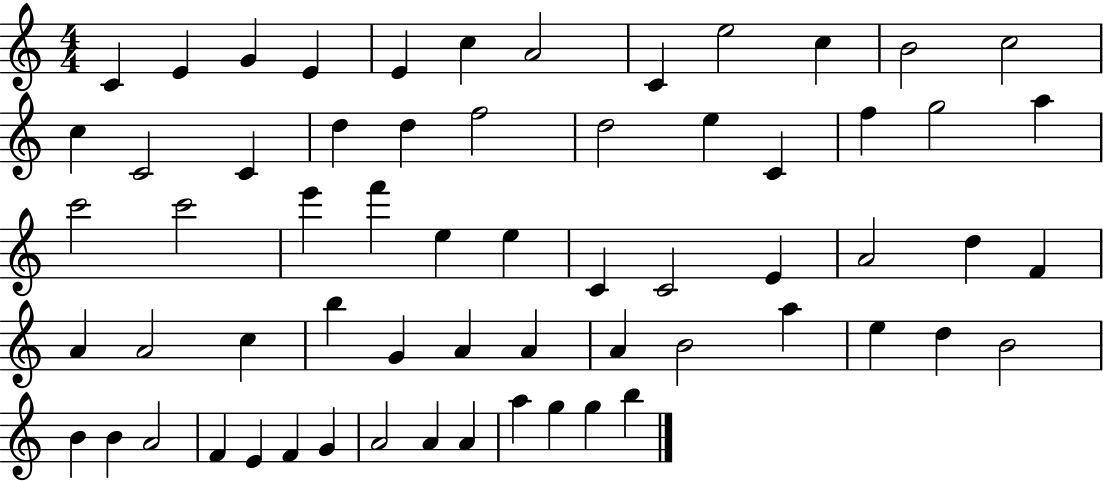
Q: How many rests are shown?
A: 0